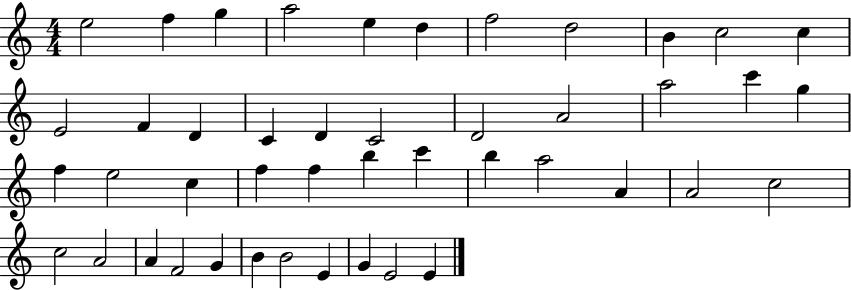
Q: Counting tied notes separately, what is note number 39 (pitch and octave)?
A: G4